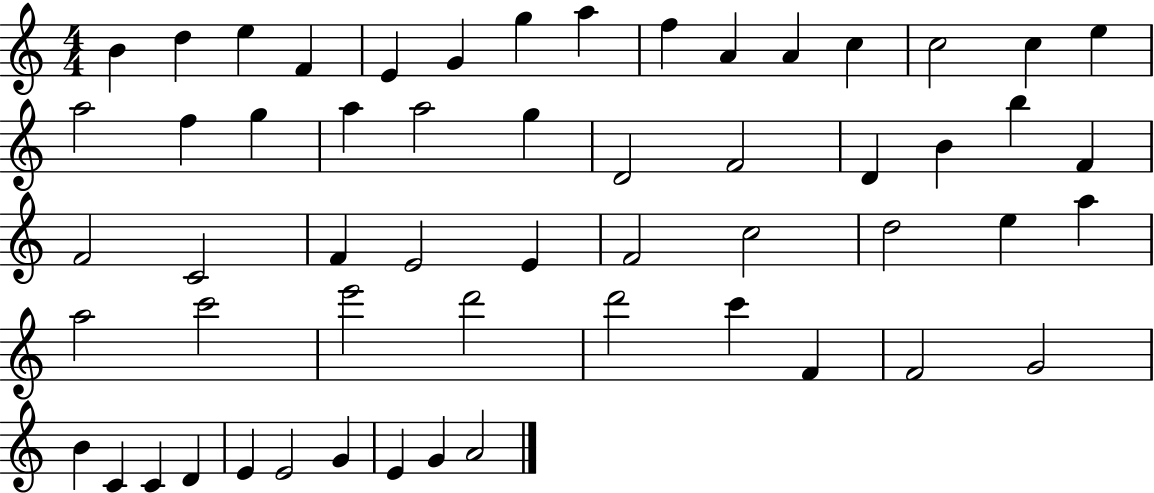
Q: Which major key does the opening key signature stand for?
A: C major